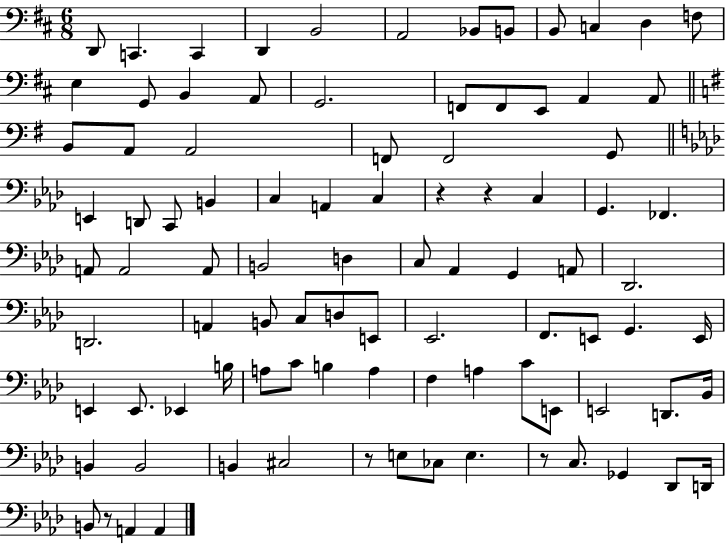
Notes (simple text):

D2/e C2/q. C2/q D2/q B2/h A2/h Bb2/e B2/e B2/e C3/q D3/q F3/e E3/q G2/e B2/q A2/e G2/h. F2/e F2/e E2/e A2/q A2/e B2/e A2/e A2/h F2/e F2/h G2/e E2/q D2/e C2/e B2/q C3/q A2/q C3/q R/q R/q C3/q G2/q. Fb2/q. A2/e A2/h A2/e B2/h D3/q C3/e Ab2/q G2/q A2/e Db2/h. D2/h. A2/q B2/e C3/e D3/e E2/e Eb2/h. F2/e. E2/e G2/q. E2/s E2/q E2/e. Eb2/q B3/s A3/e C4/e B3/q A3/q F3/q A3/q C4/e E2/e E2/h D2/e. Bb2/s B2/q B2/h B2/q C#3/h R/e E3/e Cb3/e E3/q. R/e C3/e. Gb2/q Db2/e D2/s B2/e R/e A2/q A2/q